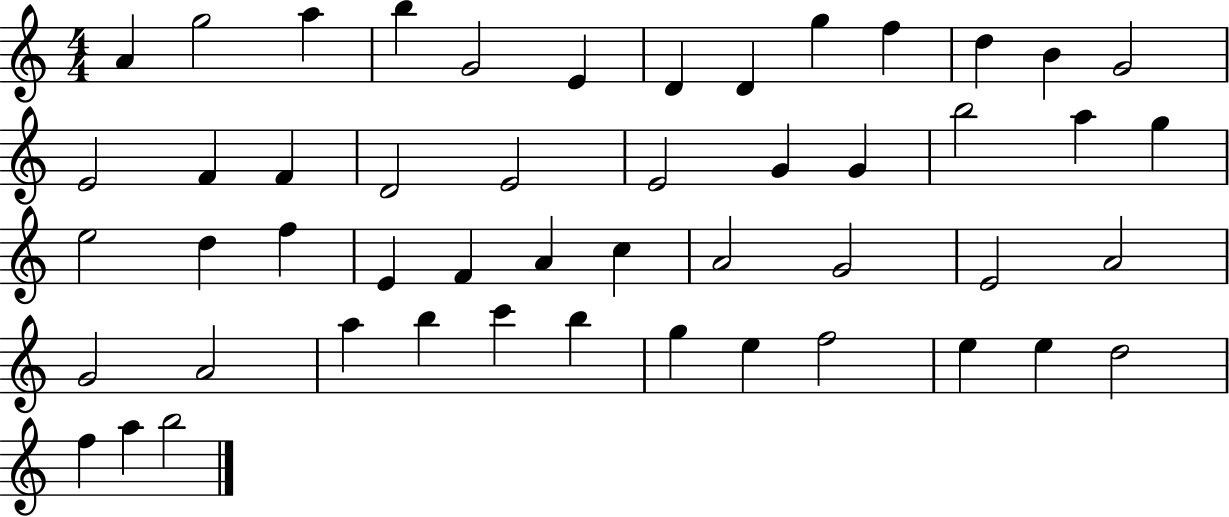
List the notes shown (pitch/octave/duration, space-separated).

A4/q G5/h A5/q B5/q G4/h E4/q D4/q D4/q G5/q F5/q D5/q B4/q G4/h E4/h F4/q F4/q D4/h E4/h E4/h G4/q G4/q B5/h A5/q G5/q E5/h D5/q F5/q E4/q F4/q A4/q C5/q A4/h G4/h E4/h A4/h G4/h A4/h A5/q B5/q C6/q B5/q G5/q E5/q F5/h E5/q E5/q D5/h F5/q A5/q B5/h